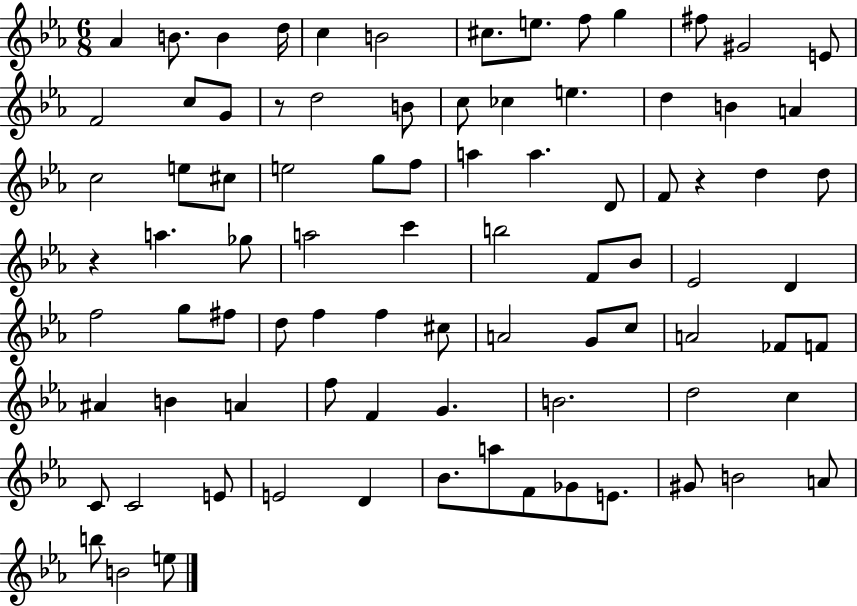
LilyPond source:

{
  \clef treble
  \numericTimeSignature
  \time 6/8
  \key ees \major
  aes'4 b'8. b'4 d''16 | c''4 b'2 | cis''8. e''8. f''8 g''4 | fis''8 gis'2 e'8 | \break f'2 c''8 g'8 | r8 d''2 b'8 | c''8 ces''4 e''4. | d''4 b'4 a'4 | \break c''2 e''8 cis''8 | e''2 g''8 f''8 | a''4 a''4. d'8 | f'8 r4 d''4 d''8 | \break r4 a''4. ges''8 | a''2 c'''4 | b''2 f'8 bes'8 | ees'2 d'4 | \break f''2 g''8 fis''8 | d''8 f''4 f''4 cis''8 | a'2 g'8 c''8 | a'2 fes'8 f'8 | \break ais'4 b'4 a'4 | f''8 f'4 g'4. | b'2. | d''2 c''4 | \break c'8 c'2 e'8 | e'2 d'4 | bes'8. a''8 f'8 ges'8 e'8. | gis'8 b'2 a'8 | \break b''8 b'2 e''8 | \bar "|."
}